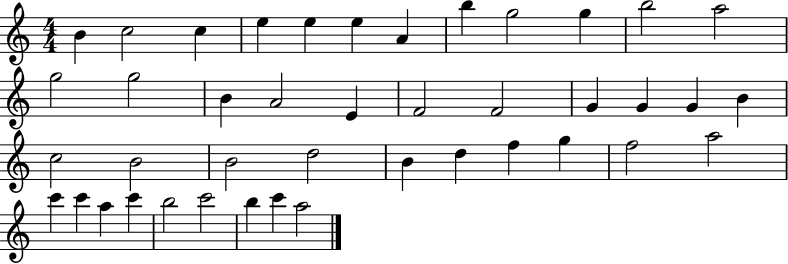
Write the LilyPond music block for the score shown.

{
  \clef treble
  \numericTimeSignature
  \time 4/4
  \key c \major
  b'4 c''2 c''4 | e''4 e''4 e''4 a'4 | b''4 g''2 g''4 | b''2 a''2 | \break g''2 g''2 | b'4 a'2 e'4 | f'2 f'2 | g'4 g'4 g'4 b'4 | \break c''2 b'2 | b'2 d''2 | b'4 d''4 f''4 g''4 | f''2 a''2 | \break c'''4 c'''4 a''4 c'''4 | b''2 c'''2 | b''4 c'''4 a''2 | \bar "|."
}